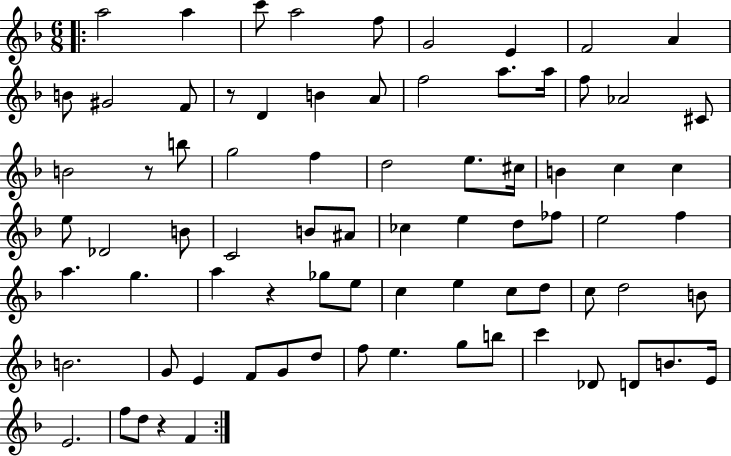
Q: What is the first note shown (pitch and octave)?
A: A5